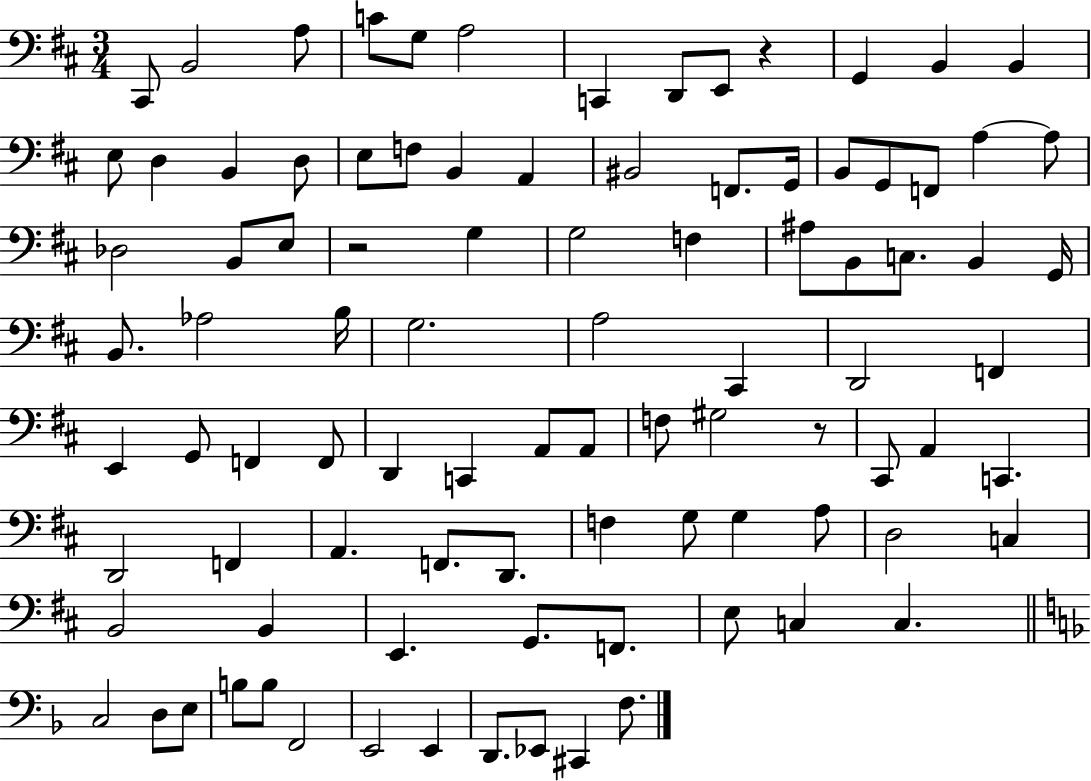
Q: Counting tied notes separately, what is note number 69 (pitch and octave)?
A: A3